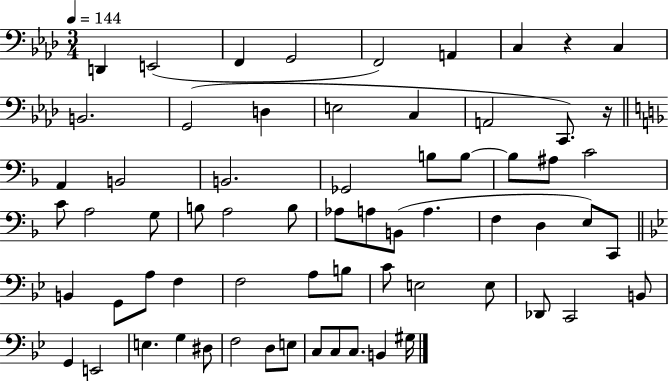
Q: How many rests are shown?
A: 2